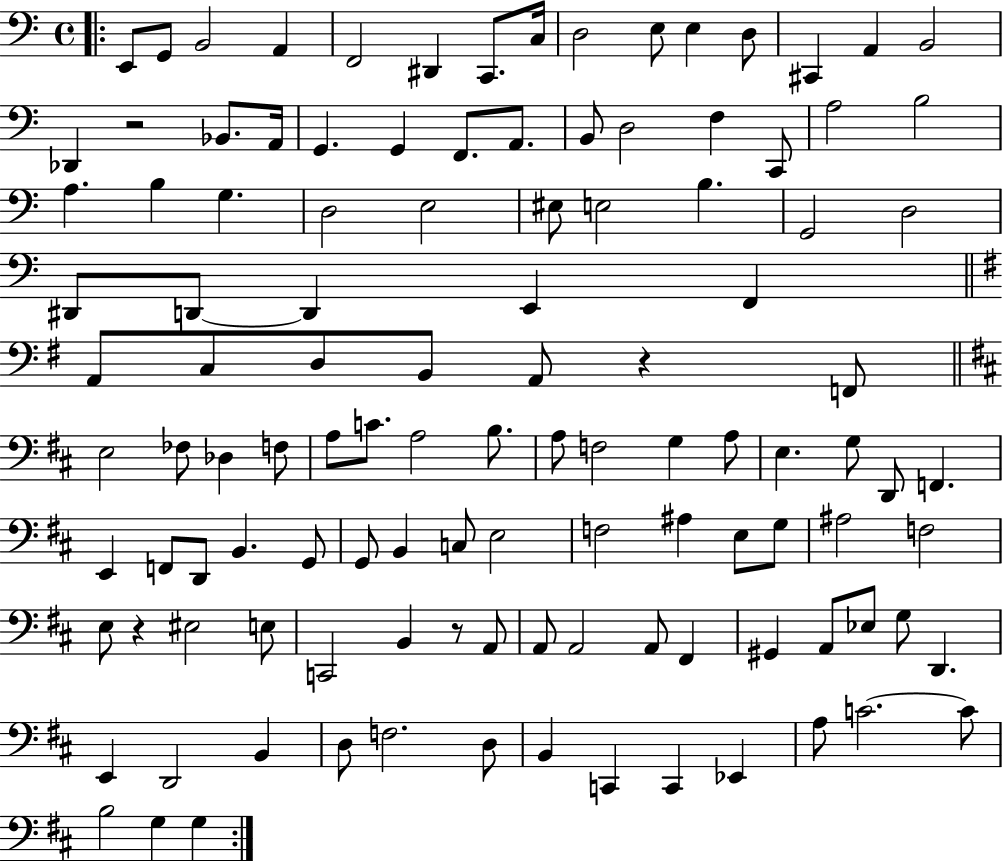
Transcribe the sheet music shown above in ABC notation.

X:1
T:
M:C
L:1/8
K:C clef=bass
|: E,, G,, B,,4 A,,2 | F,,4 ^D,,2 C,,3/2 C,/2 | D,4 E, E,2 D, | ^C,,2 A,,2 B,,4 |
_D,,2 z4 _B,,3/2 A,,/2 | G,,3 G,,2 F,,3/2 A,,3/2 | B,, D,4 F,2 C,, | A,4 B,4 |
A,3 B,2 G,3 | D,4 E,4 | ^E, =E,4 B,3 | G,,4 D,4 |
^D,, =D,,- =D,,2 E,,2 F,,2 ||
K:G clef=bass
A,, C, D, B,, A,, z2 =F,, ||
K:Bm clef=bass
E,4 _F, _D,2 =F, | A, =C3/2 A,4 B,3/2 | A, =F,4 G,2 A, | E,3 G, D,, =F,,3 |
E,,2 =F,, D,, B,,3 G,, | G,, B,,2 =C, E,4 | =F,4 ^A,2 E, G, | ^A,4 =F,4 |
E, z2 ^E,4 =E, | =C,,4 B,,2 z A,, | A,, A,,4 A,, F,,2 | ^G,,2 A,, _E, =G, D,,3 |
E,,2 D,,4 B,,2 | D, =F,6 D, | B,,2 =C,,2 =C,,2 _E,,2 | A, =C6- =C |
B,4 G,2 G,2 :|